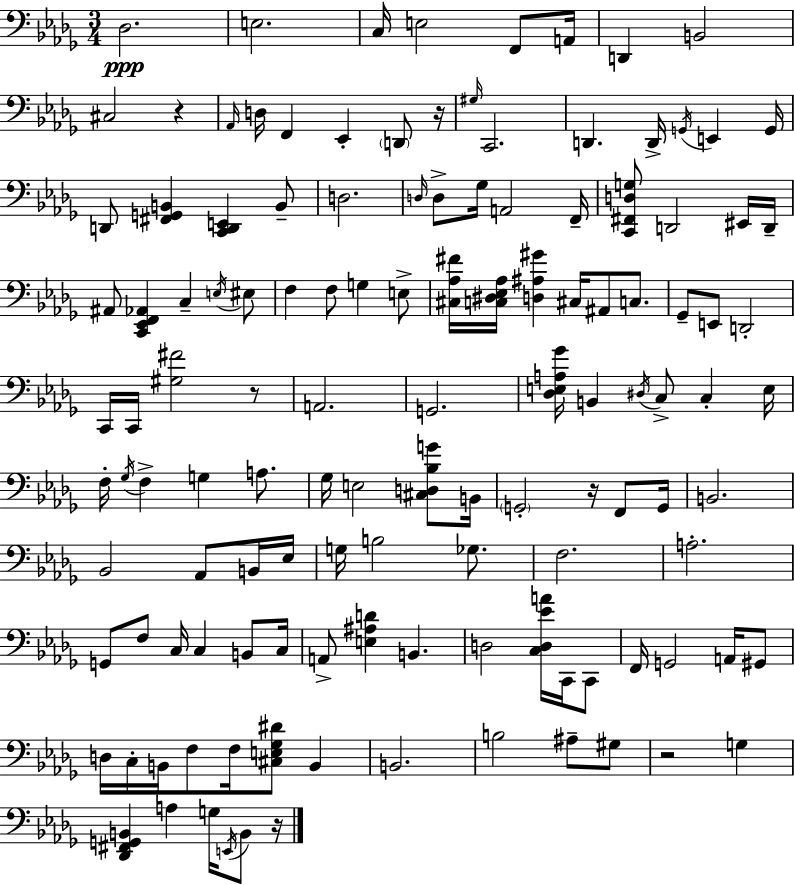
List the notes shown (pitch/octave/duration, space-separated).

Db3/h. E3/h. C3/s E3/h F2/e A2/s D2/q B2/h C#3/h R/q {Ab2/s} D3/s F2/q Eb2/q D2/e R/s {G#3/s} C2/h. D2/q. D2/s {G2/s} E2/q G2/s D2/e [F#2,G2,B2]/q [C2,D2,E2]/q B2/e D3/h. {D3/s} D3/e Gb3/s A2/h F2/s [C2,F#2,D3,G3]/e D2/h E#2/s D2/s A#2/e [C2,Eb2,F2,Ab2]/q C3/q {E3/s} E#3/e F3/q F3/e G3/q E3/e [C#3,Ab3,F#4]/s [C3,D#3,Eb3,Ab3]/s [D3,A#3,G#4]/q C#3/s A#2/e C3/e. Gb2/e E2/e D2/h C2/s C2/s [G#3,F#4]/h R/e A2/h. G2/h. [Db3,E3,A3,Gb4]/s B2/q {D#3/s} C3/e C3/q E3/s F3/s {Gb3/s} F3/q G3/q A3/e. Gb3/s E3/h [C#3,D3,Bb3,G4]/e B2/s G2/h R/s F2/e G2/s B2/h. Bb2/h Ab2/e B2/s Eb3/s G3/s B3/h Gb3/e. F3/h. A3/h. G2/e F3/e C3/s C3/q B2/e C3/s A2/e [E3,A#3,D4]/q B2/q. D3/h [C3,D3,Eb4,A4]/s C2/s C2/e F2/s G2/h A2/s G#2/e D3/s C3/s B2/s F3/e F3/s [C#3,E3,Gb3,D#4]/e B2/q B2/h. B3/h A#3/e G#3/e R/h G3/q [Db2,F#2,G2,B2]/q A3/q G3/s {E2/s} B2/e R/s